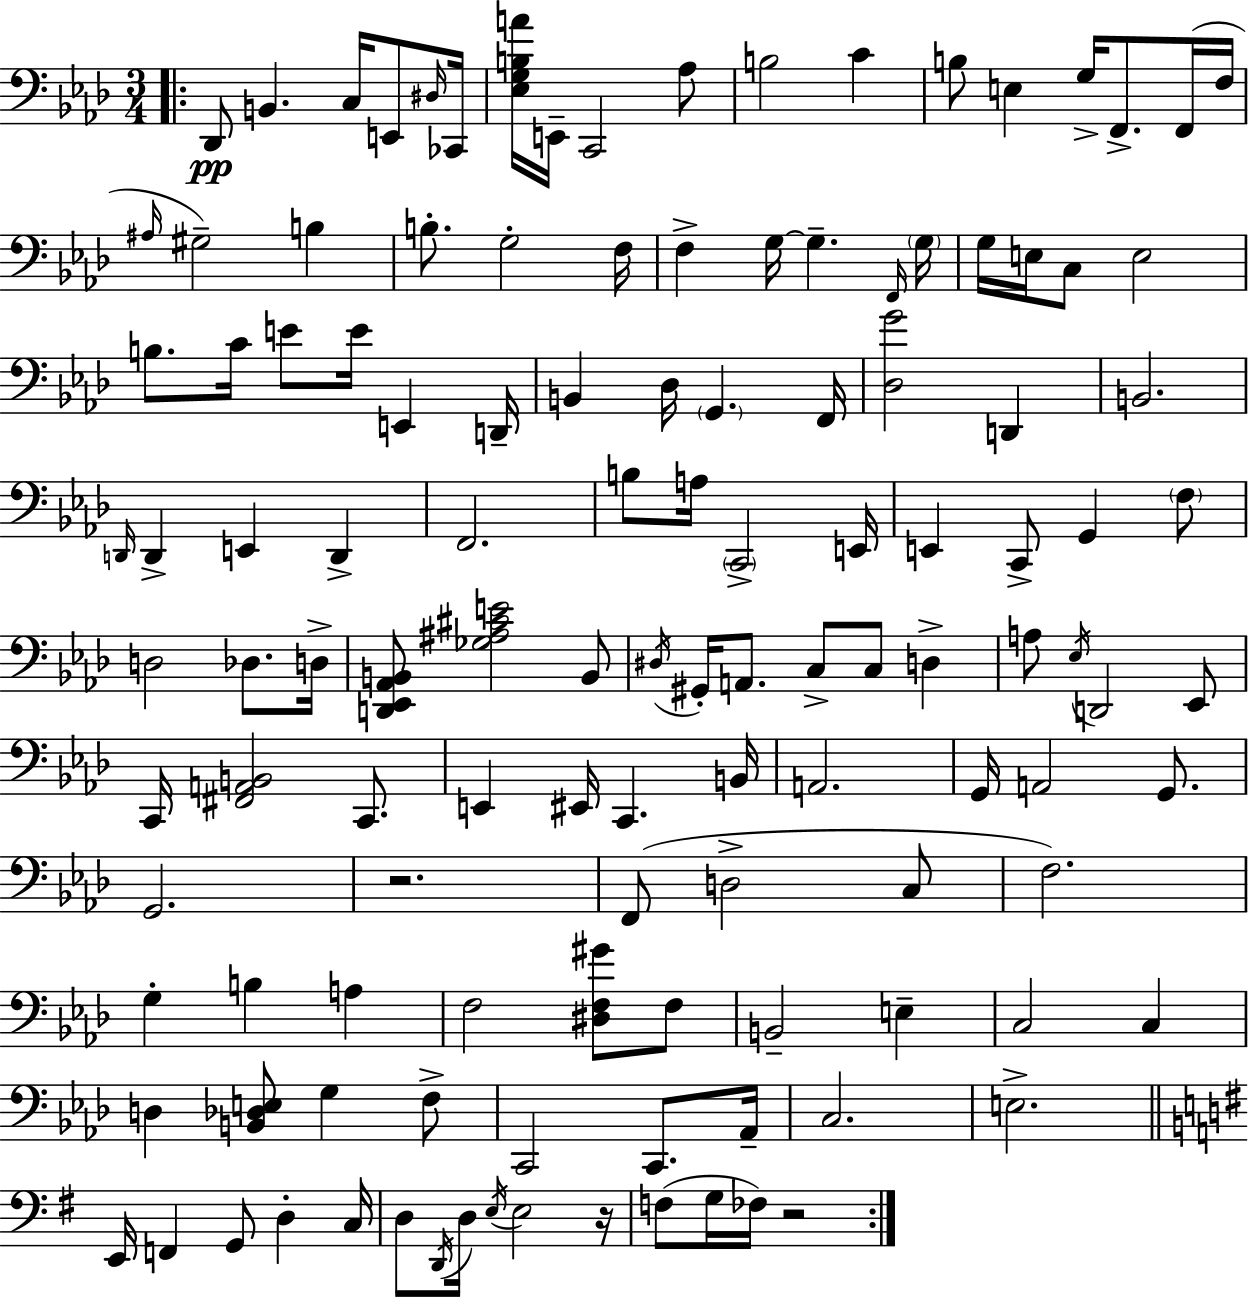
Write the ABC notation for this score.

X:1
T:
M:3/4
L:1/8
K:Ab clef=bass
|: !pp!D,, =B,,3 C,/2 =E,, {^D,/2} _C,,/2 | [E,G,=B,=A]/2 !tenuto!=E,,/2 C,,4 _A, | =B,4 C2 | =B, =E,2 !accent!G,/2 !accent!F,,3/2 (F,,/2 F,/2 |
{^A,/2} !tenuto!^G,4) =B,2 | .=B,3/2 .G,4 F,/2 | !accent!F,2 G,/2- !tenuto!G,3 {F,,/2} G,/2 | G,/2 =E,/2 C, =E,4 |
=B,3/2 C/2 =E =E/2 =E,,2 !tenuto!=D,,/2 | =B,,2 D,/2 G,,3 F,,/2 | [D,G]4 =D,,2 | =B,,6 |
{=D,,/2} !accent!=D,,2 =E,,2 !accent!=D,,2 | F,,6 | =B, =A,/2 !accent!C,,4 =E,,/2 | =E,,2 !accent!C,, G,,2 F, |
=D,4 _D,3/2 !accent!=D,/2 | [=D,,E,,A,,=B,,] [_G,^A,^C=E]4 =B,, | {/^D,/2} .^G,,/2 =A,,3/2 !accent!C, C, !accent!=D,2 | =A, {/E,/2} =D,,4 E,, |
C,,/2 [^F,,=A,,=B,,]4 C,,3/2 | =E,,2 ^E,,/2 C,,3 =B,,/2 | =A,,6 | G,,/2 =A,,4 G,,3/2 |
G,,6 | z6 | (F,, !accent!=D,4 C, | F,6) |
.G,2 =B,2 =A,2 | F,4 [^D,F,^G] F, | !tenuto!=B,,4 !tenuto!=E,2 | C,4 C,2 |
=D,2 [=B,,_D,=E,] G,2 !accent!F, | C,,4 C,,3/2 !tenuto!A,,/2 | C,6 | !accent!=E,6 ||
K:G clef=bass
E,,/2 =F,,2 G,, .D,2 C,/2 | D, {/D,,/2} D,/2 {/E,/2} E,4 z/2 | (=F, G,/2 _F,/2) z4 :|